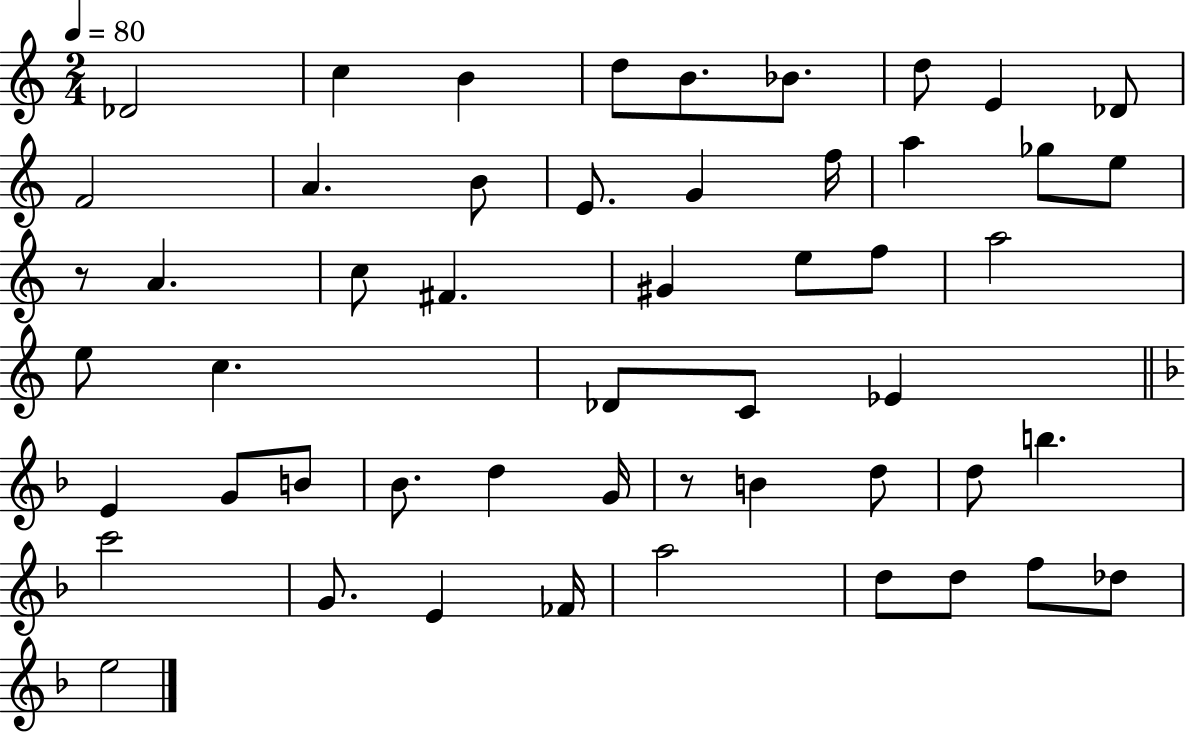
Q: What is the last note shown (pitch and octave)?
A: E5